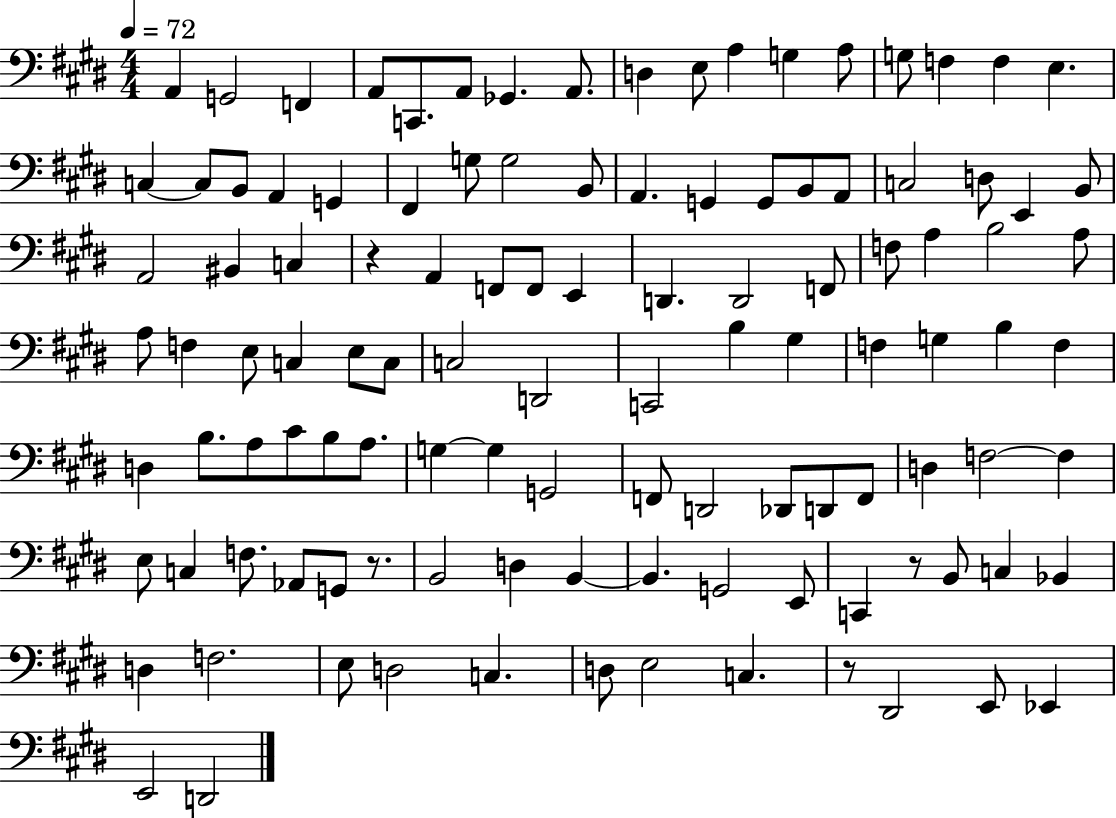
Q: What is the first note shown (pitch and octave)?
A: A2